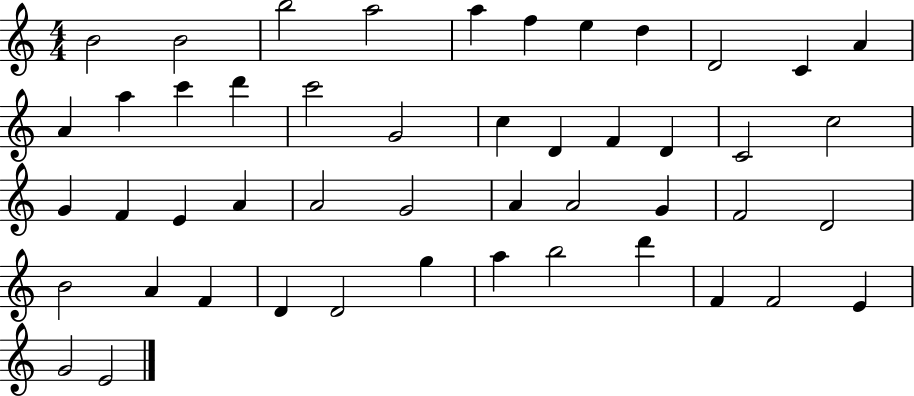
{
  \clef treble
  \numericTimeSignature
  \time 4/4
  \key c \major
  b'2 b'2 | b''2 a''2 | a''4 f''4 e''4 d''4 | d'2 c'4 a'4 | \break a'4 a''4 c'''4 d'''4 | c'''2 g'2 | c''4 d'4 f'4 d'4 | c'2 c''2 | \break g'4 f'4 e'4 a'4 | a'2 g'2 | a'4 a'2 g'4 | f'2 d'2 | \break b'2 a'4 f'4 | d'4 d'2 g''4 | a''4 b''2 d'''4 | f'4 f'2 e'4 | \break g'2 e'2 | \bar "|."
}